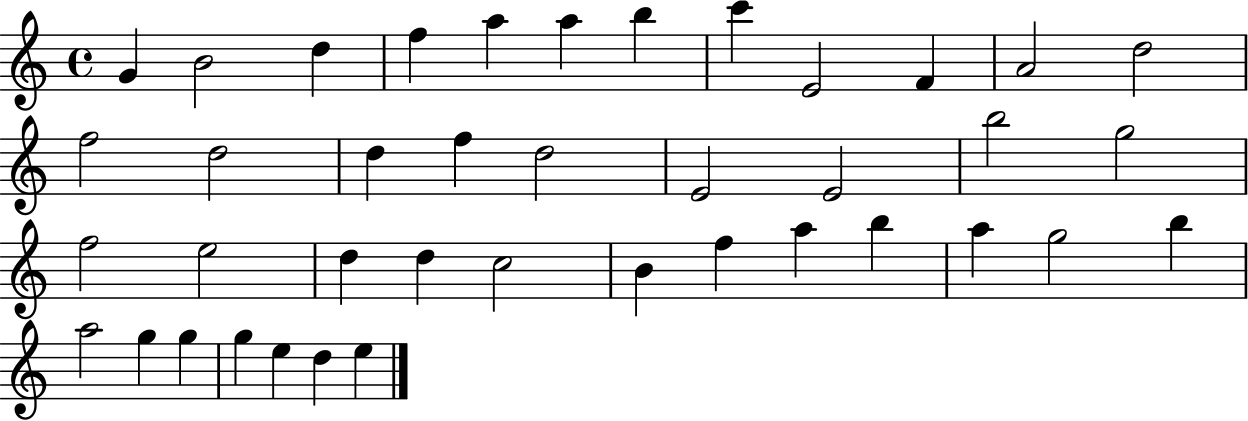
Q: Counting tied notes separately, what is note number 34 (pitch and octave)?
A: A5